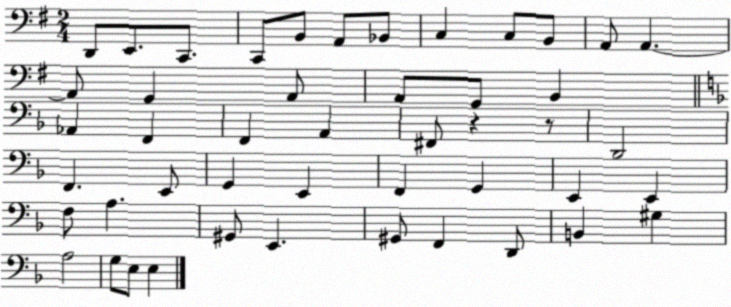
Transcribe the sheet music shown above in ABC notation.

X:1
T:
M:2/4
L:1/8
K:G clef=bass
D,, E,,3/2 C,,3/2 | C,, B,, A,, _B,, | C,2 C, B,, | A,, A,,3- |
A,, G,,2 A,, | A,, G,, B,,2 ||
K:Dm clef=bass
_A,,2 F,,2 | F,,2 A,,2 | ^F,, z2 z | D,,4 |
F,,3 E,, | G,,2 E,,2 | F,,2 G,,2 | E,,2 E,,2 |
F, A,3 | ^G,, E,,3 | ^G,, F,,2 D,, | =B,,2 ^G,2 |
A,4 | G, E, E,2 |]